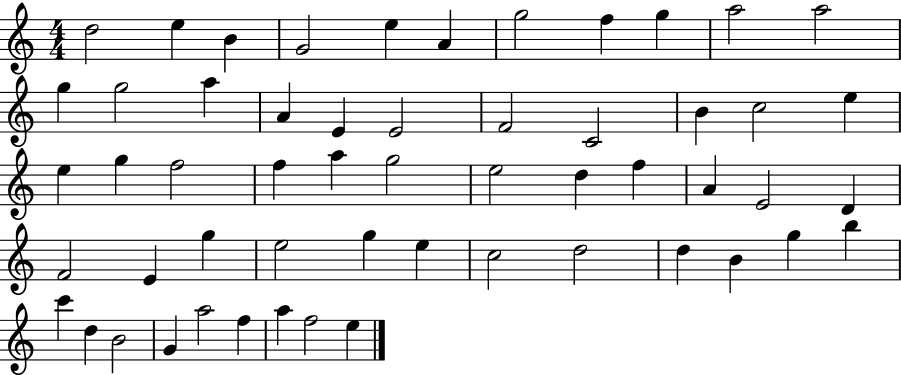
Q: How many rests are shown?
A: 0